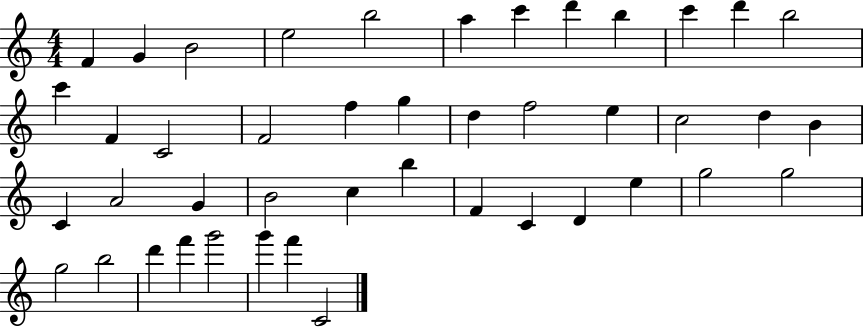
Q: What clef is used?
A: treble